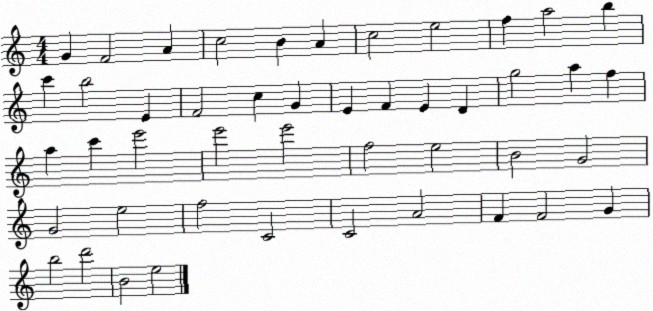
X:1
T:
M:4/4
L:1/8
K:C
G2 F4 A2 | c4 B2 A2 | c4 e4 | f2 a4 b2 |
c'2 b4 E2 | F4 c2 G2 | E2 F2 E2 D2 | g4 a2 f2 |
a2 c'2 e'4 | e'4 e'4 | f4 e4 | B4 G4 |
G4 e4 | f4 C4 | C4 A4 | F2 F4 G2 |
b4 d'4 | B4 e4 |]